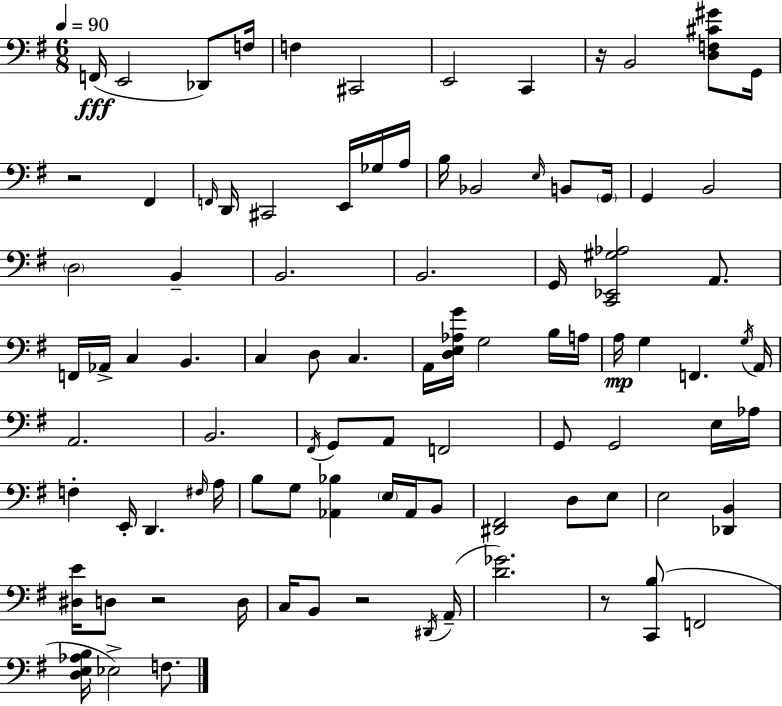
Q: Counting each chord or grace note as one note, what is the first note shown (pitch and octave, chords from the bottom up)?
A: F2